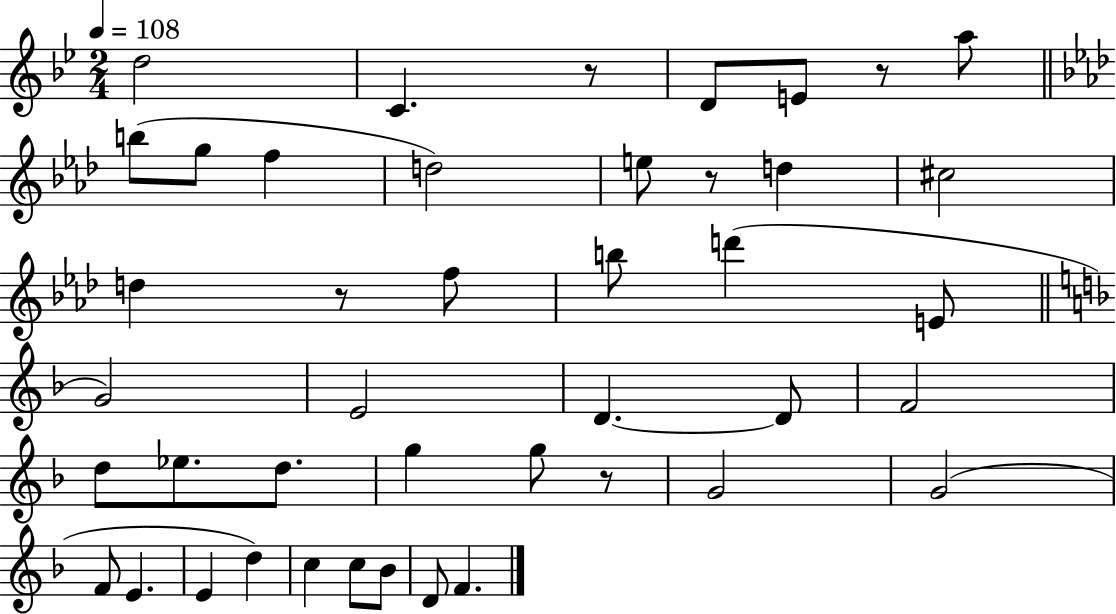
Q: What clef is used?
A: treble